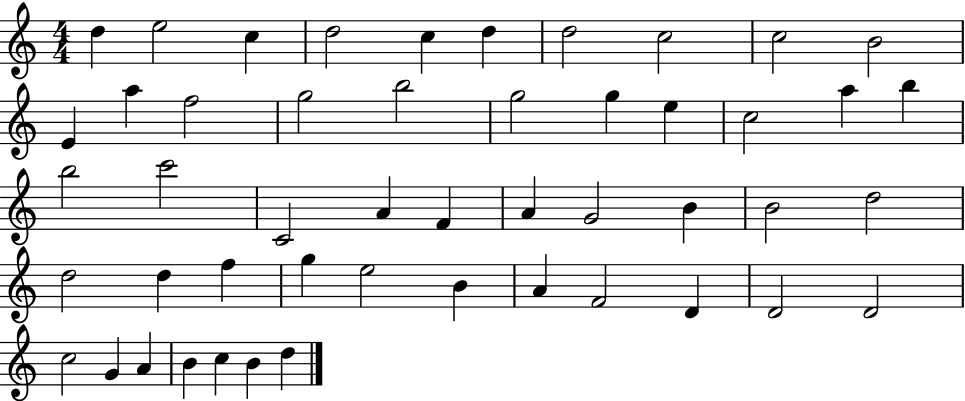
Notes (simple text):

D5/q E5/h C5/q D5/h C5/q D5/q D5/h C5/h C5/h B4/h E4/q A5/q F5/h G5/h B5/h G5/h G5/q E5/q C5/h A5/q B5/q B5/h C6/h C4/h A4/q F4/q A4/q G4/h B4/q B4/h D5/h D5/h D5/q F5/q G5/q E5/h B4/q A4/q F4/h D4/q D4/h D4/h C5/h G4/q A4/q B4/q C5/q B4/q D5/q